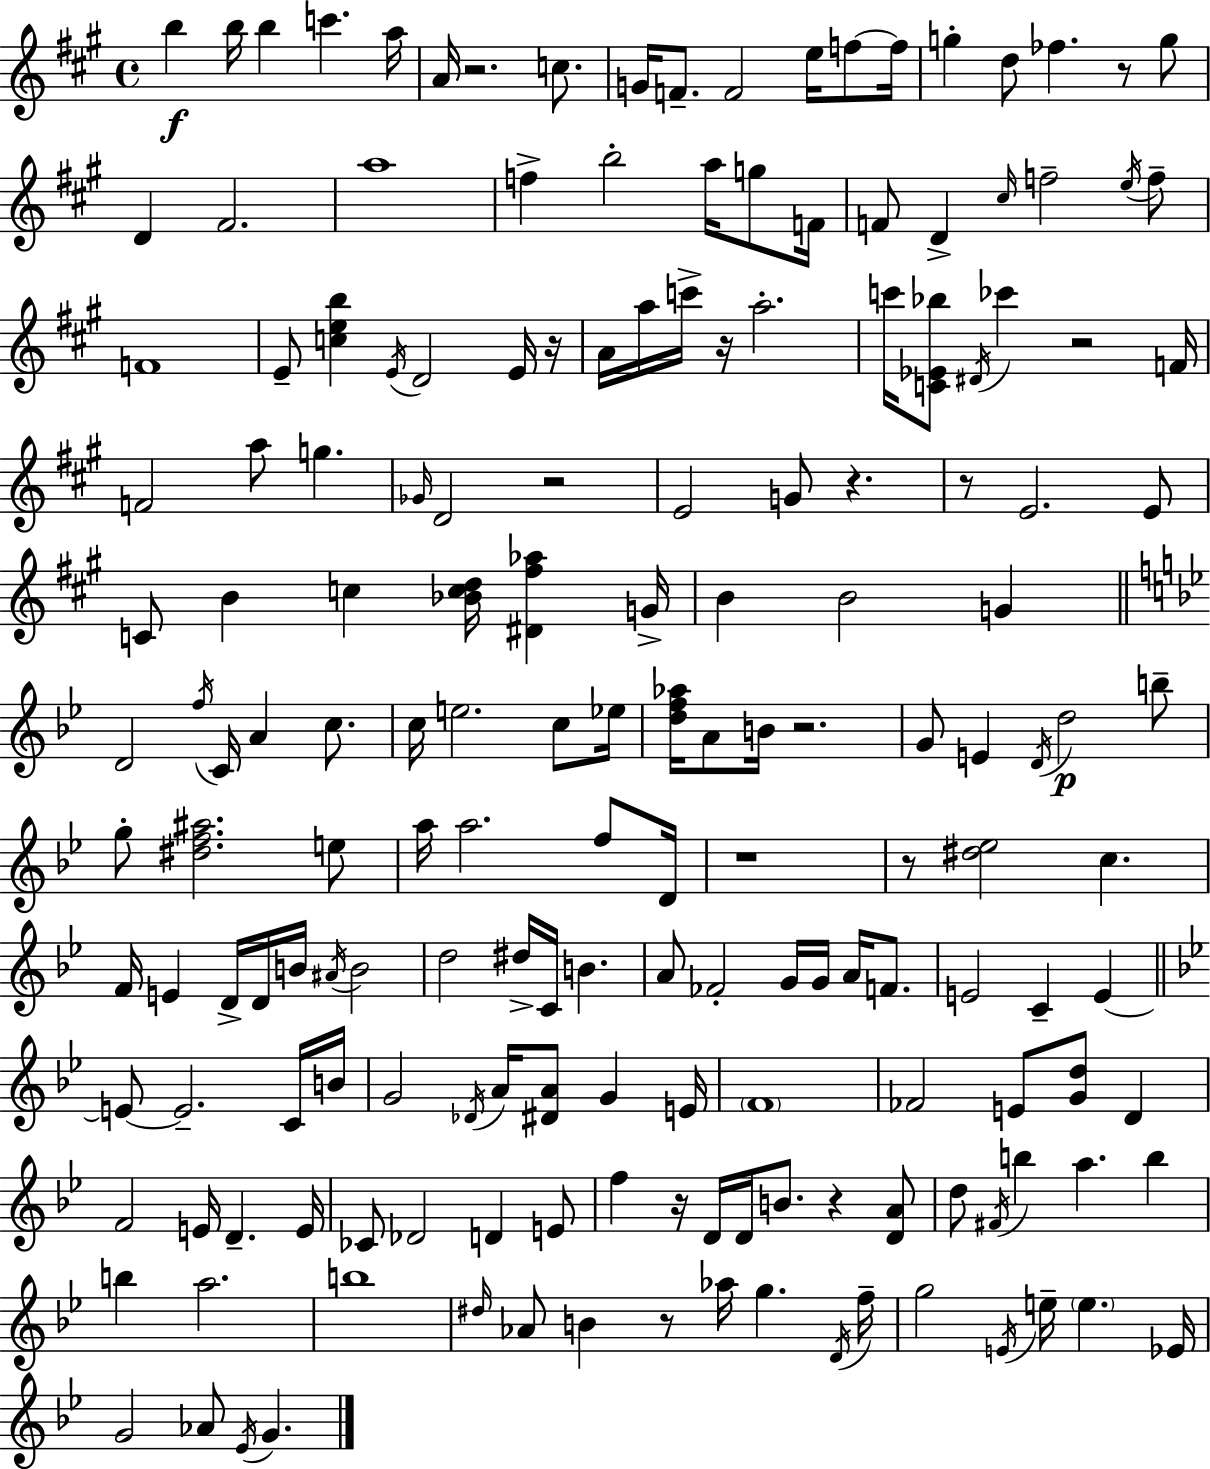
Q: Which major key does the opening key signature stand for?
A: A major